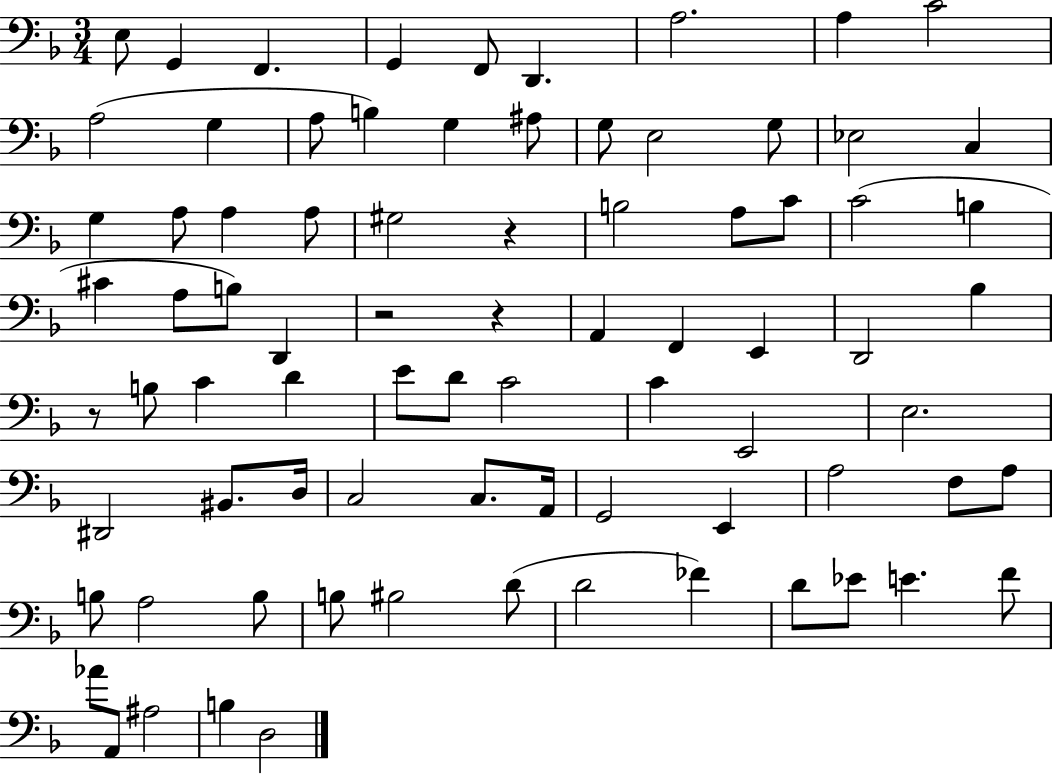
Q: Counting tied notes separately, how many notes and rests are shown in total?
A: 80